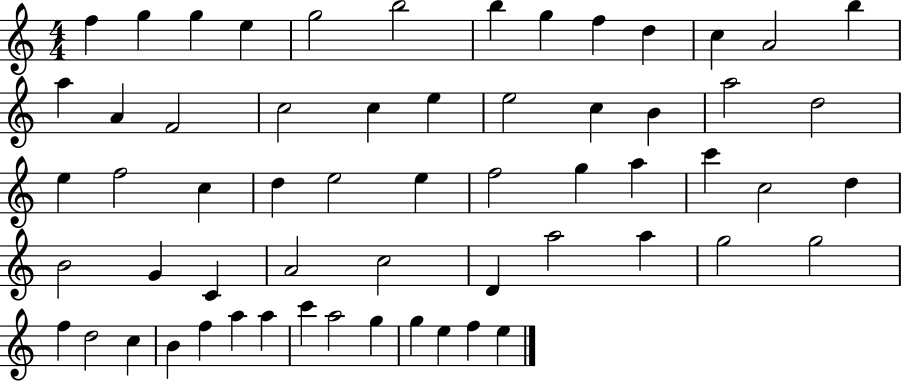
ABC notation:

X:1
T:
M:4/4
L:1/8
K:C
f2 g2 g2 e2 | g4 b4 | b2 g2 f2 d2 | c2 A4 b2 |
a2 A2 F4 | c4 c2 e2 | e4 c2 B2 | a4 d4 |
e2 f4 c2 | d2 e4 e2 | f4 g2 a2 | c'2 c4 d2 |
B4 G2 C2 | A4 c4 | D2 a4 a2 | g4 g4 |
f2 d4 c2 | B2 f2 a2 a2 | c'2 a4 g2 | g2 e2 f2 e2 |]